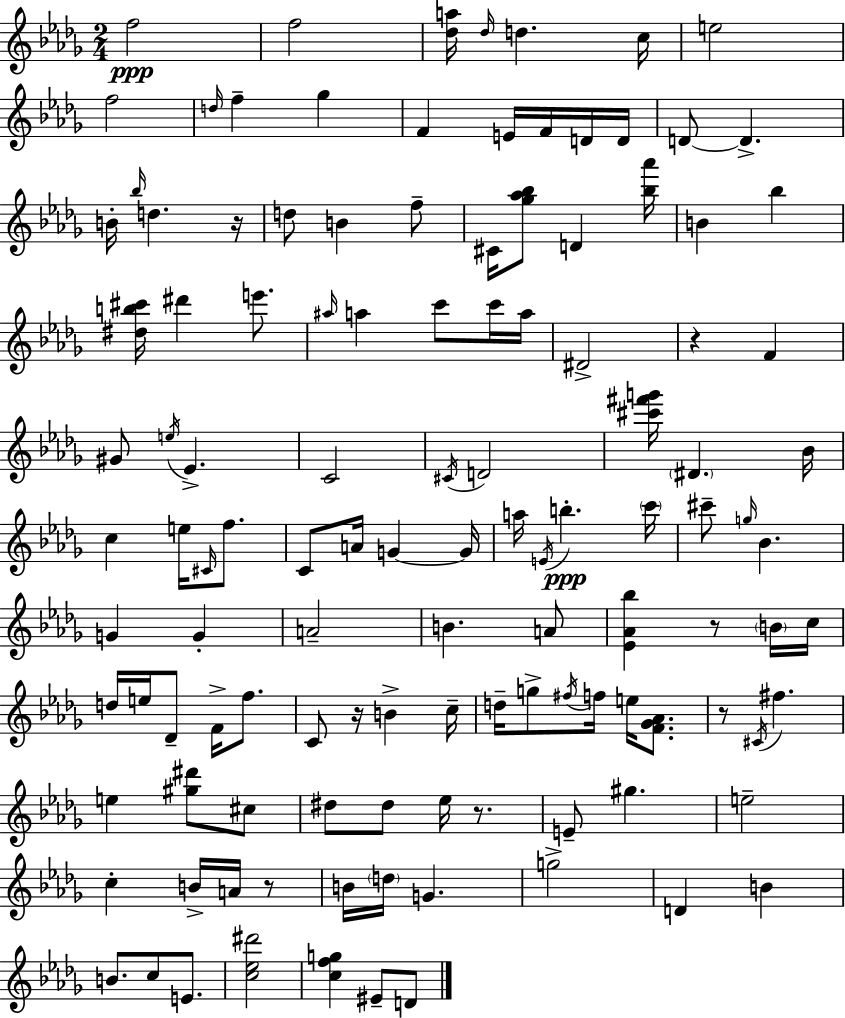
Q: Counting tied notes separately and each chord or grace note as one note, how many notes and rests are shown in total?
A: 120